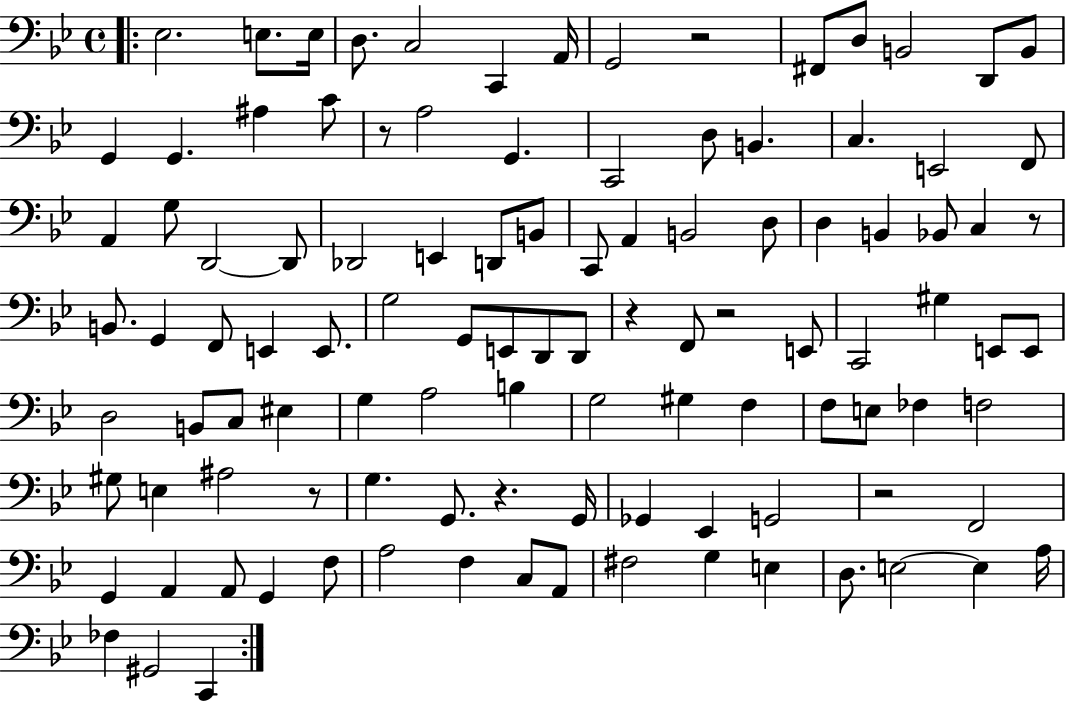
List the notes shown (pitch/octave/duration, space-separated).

Eb3/h. E3/e. E3/s D3/e. C3/h C2/q A2/s G2/h R/h F#2/e D3/e B2/h D2/e B2/e G2/q G2/q. A#3/q C4/e R/e A3/h G2/q. C2/h D3/e B2/q. C3/q. E2/h F2/e A2/q G3/e D2/h D2/e Db2/h E2/q D2/e B2/e C2/e A2/q B2/h D3/e D3/q B2/q Bb2/e C3/q R/e B2/e. G2/q F2/e E2/q E2/e. G3/h G2/e E2/e D2/e D2/e R/q F2/e R/h E2/e C2/h G#3/q E2/e E2/e D3/h B2/e C3/e E#3/q G3/q A3/h B3/q G3/h G#3/q F3/q F3/e E3/e Fb3/q F3/h G#3/e E3/q A#3/h R/e G3/q. G2/e. R/q. G2/s Gb2/q Eb2/q G2/h R/h F2/h G2/q A2/q A2/e G2/q F3/e A3/h F3/q C3/e A2/e F#3/h G3/q E3/q D3/e. E3/h E3/q A3/s Fb3/q G#2/h C2/q